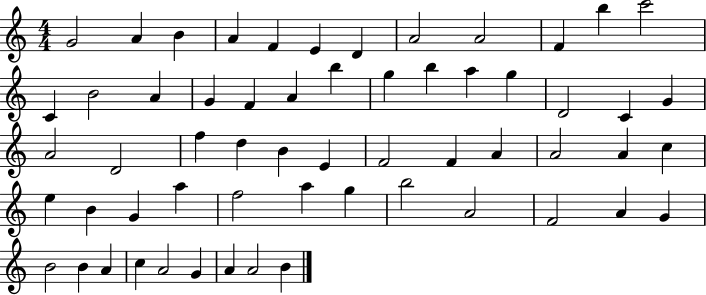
{
  \clef treble
  \numericTimeSignature
  \time 4/4
  \key c \major
  g'2 a'4 b'4 | a'4 f'4 e'4 d'4 | a'2 a'2 | f'4 b''4 c'''2 | \break c'4 b'2 a'4 | g'4 f'4 a'4 b''4 | g''4 b''4 a''4 g''4 | d'2 c'4 g'4 | \break a'2 d'2 | f''4 d''4 b'4 e'4 | f'2 f'4 a'4 | a'2 a'4 c''4 | \break e''4 b'4 g'4 a''4 | f''2 a''4 g''4 | b''2 a'2 | f'2 a'4 g'4 | \break b'2 b'4 a'4 | c''4 a'2 g'4 | a'4 a'2 b'4 | \bar "|."
}